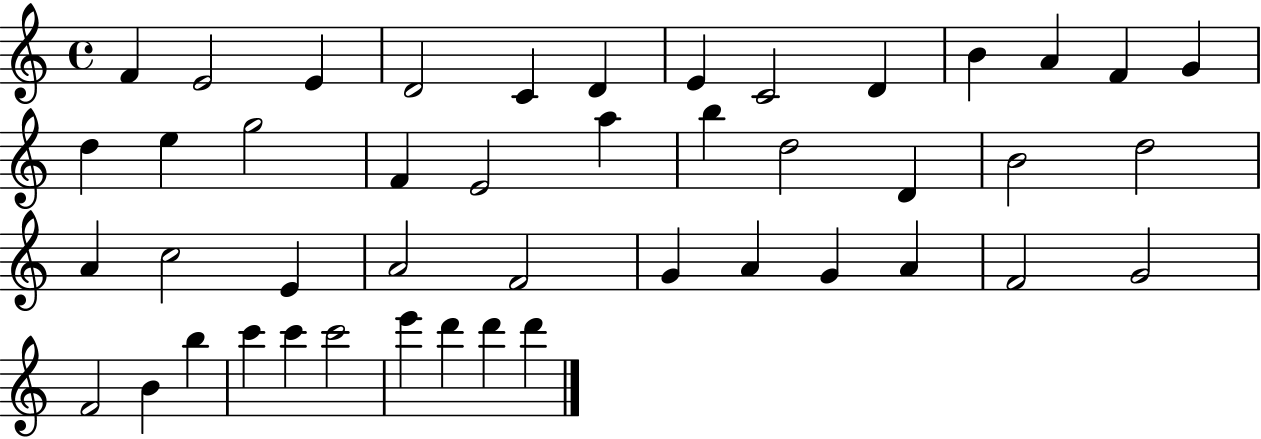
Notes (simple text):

F4/q E4/h E4/q D4/h C4/q D4/q E4/q C4/h D4/q B4/q A4/q F4/q G4/q D5/q E5/q G5/h F4/q E4/h A5/q B5/q D5/h D4/q B4/h D5/h A4/q C5/h E4/q A4/h F4/h G4/q A4/q G4/q A4/q F4/h G4/h F4/h B4/q B5/q C6/q C6/q C6/h E6/q D6/q D6/q D6/q